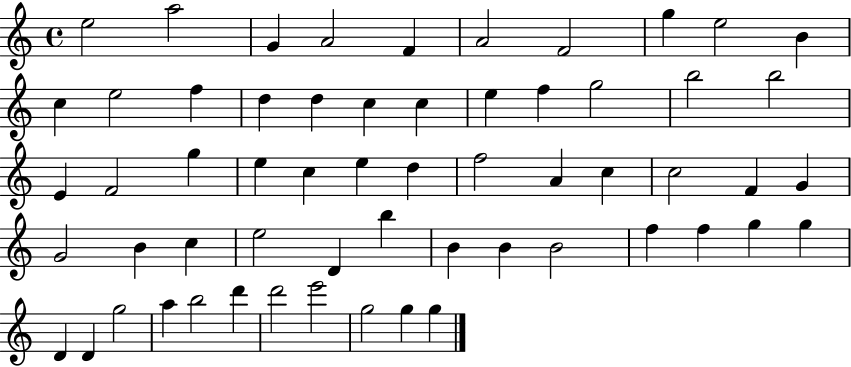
E5/h A5/h G4/q A4/h F4/q A4/h F4/h G5/q E5/h B4/q C5/q E5/h F5/q D5/q D5/q C5/q C5/q E5/q F5/q G5/h B5/h B5/h E4/q F4/h G5/q E5/q C5/q E5/q D5/q F5/h A4/q C5/q C5/h F4/q G4/q G4/h B4/q C5/q E5/h D4/q B5/q B4/q B4/q B4/h F5/q F5/q G5/q G5/q D4/q D4/q G5/h A5/q B5/h D6/q D6/h E6/h G5/h G5/q G5/q